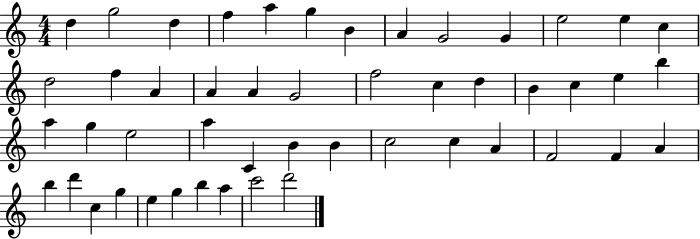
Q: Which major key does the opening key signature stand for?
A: C major